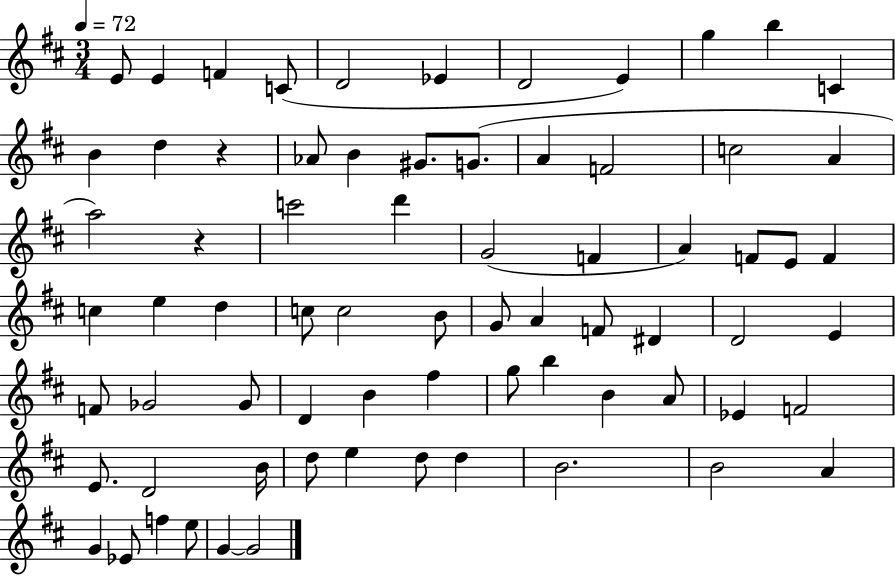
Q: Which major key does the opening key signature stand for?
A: D major